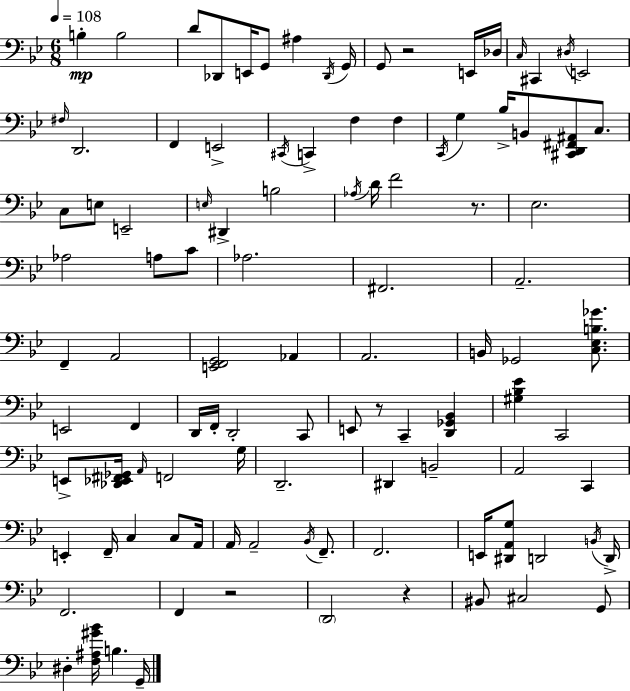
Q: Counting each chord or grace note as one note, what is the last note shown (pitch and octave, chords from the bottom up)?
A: G2